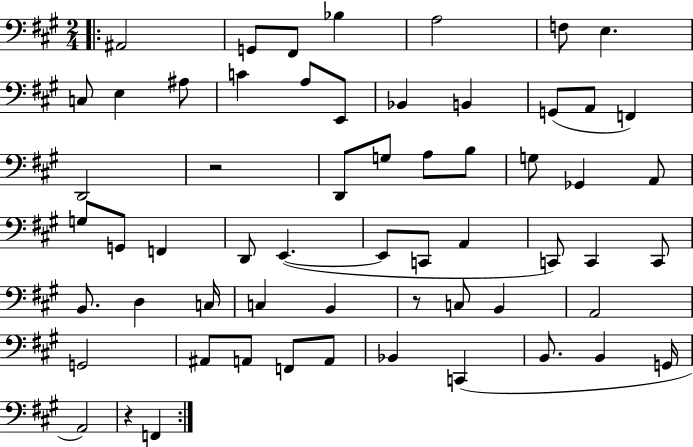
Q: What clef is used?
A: bass